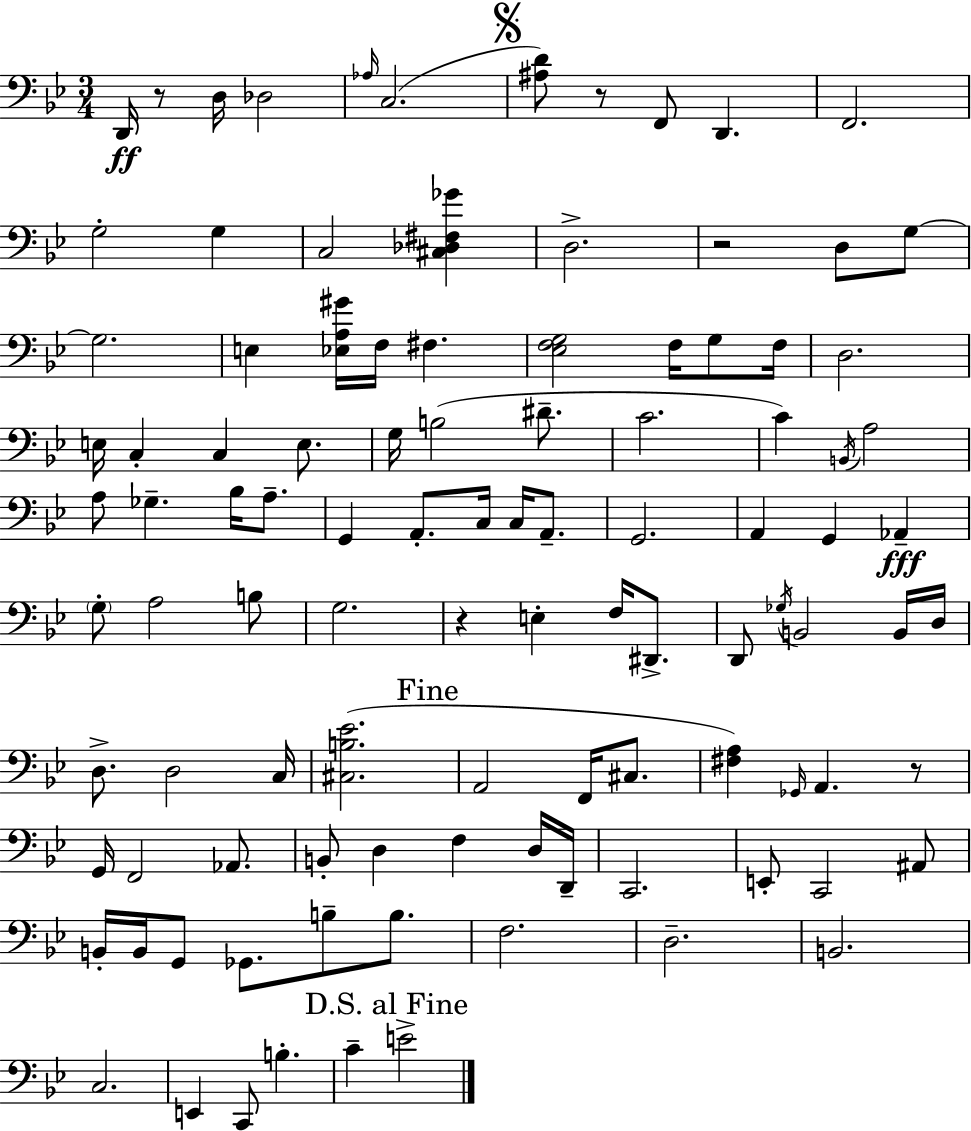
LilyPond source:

{
  \clef bass
  \numericTimeSignature
  \time 3/4
  \key bes \major
  d,16\ff r8 d16 des2 | \grace { aes16 }( c2. | \mark \markup { \musicglyph "scripts.segno" } <ais d'>8) r8 f,8 d,4. | f,2. | \break g2-. g4 | c2 <cis des fis ges'>4 | d2.-> | r2 d8 g8~ | \break g2. | e4 <ees a gis'>16 f16 fis4. | <ees f g>2 f16 g8 f16 | d2. | \break e16 c4-. c4 e8. | g16 b2( dis'8.-- | c'2. | c'4) \acciaccatura { b,16 } a2 | \break a8 ges4.-- bes16 a8.-- | g,4 a,8.-. c16 c16 a,8.-- | g,2. | a,4 g,4 aes,4--\fff | \break \parenthesize g8-. a2 b8 | g2. | r4 e4-. f16 dis,8.-> | d,8 \acciaccatura { ges16 } b,2 b,16 d16 | \break d8.-> d2 c16 | <cis b ees'>2.( | \once \override Score.RehearsalMark.break-visibility = #begin-of-line-invisible \once \override Score.RehearsalMark.self-alignment-X = #RIGHT \mark "Fine" a,2 f,16 cis8. | <fis a>4) \grace { ges,16 } a,4. r8 | \break g,16 f,2 aes,8. | b,8-. d4 f4 d16 d,16-- | c,2. | e,8-. c,2 ais,8 | \break b,16-. b,16 g,8 ges,8. b8-- b8. | f2. | d2.-- | b,2. | \break c2. | e,4 c,8 b4.-. | c'4-- e'2-> | \once \override Score.RehearsalMark.break-visibility = #begin-of-line-invisible \once \override Score.RehearsalMark.self-alignment-X = #RIGHT \mark "D.S. al Fine" \bar "|."
}